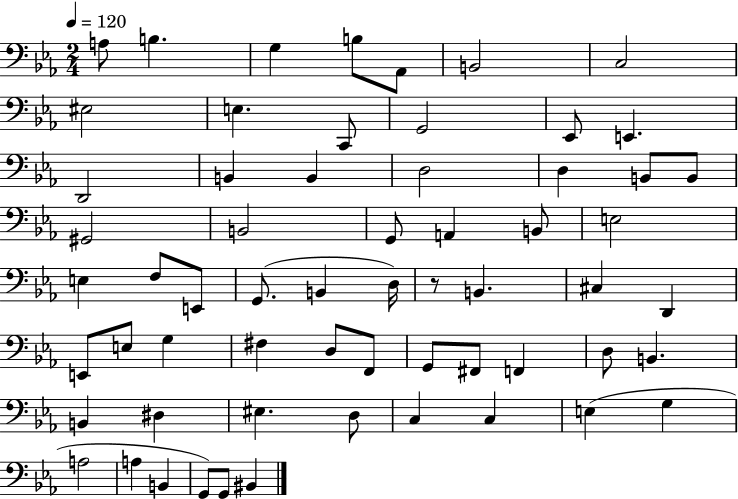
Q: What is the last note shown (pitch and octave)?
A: B#2